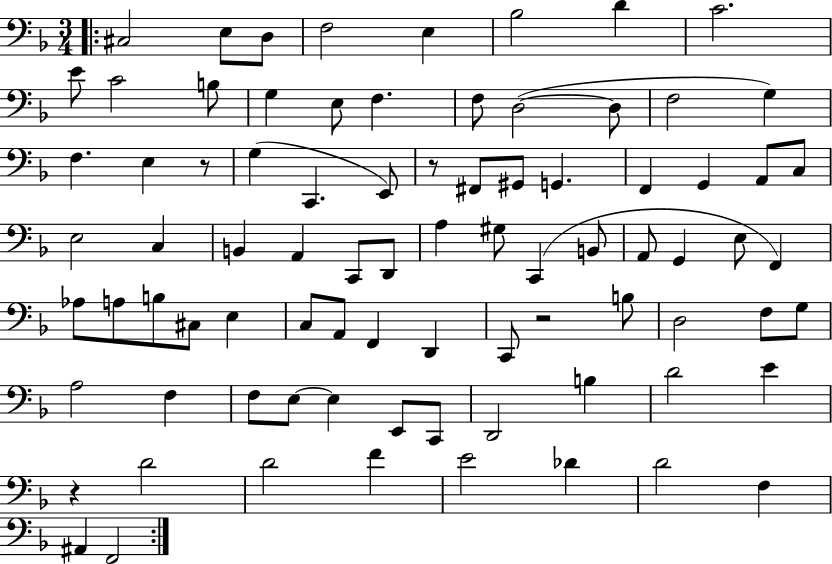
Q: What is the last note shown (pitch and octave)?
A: F2